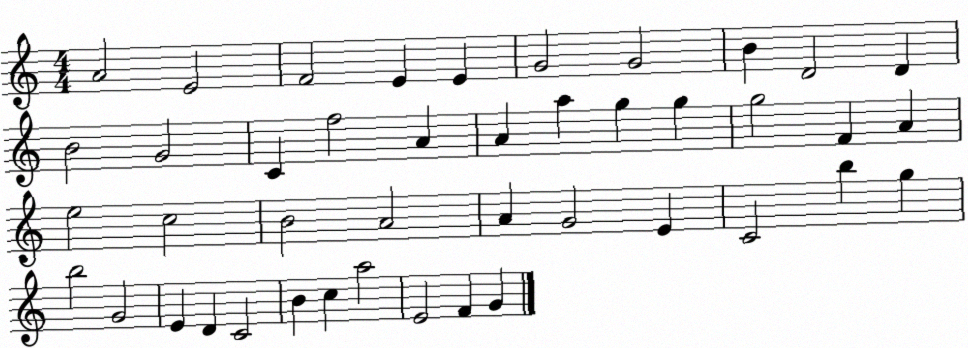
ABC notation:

X:1
T:
M:4/4
L:1/8
K:C
A4 E4 | F4 E2 E2 | G4 G4 | B2 D4 D2 |
B4 G4 | C2 f4 A2 | A2 a2 g2 g2 | g4 F2 A2 |
e4 c4 | B4 A4 | A2 G4 E2 | C4 b2 g2 |
b4 G4 | E2 D2 C4 | B2 c2 a4 | E4 F2 G2 |]